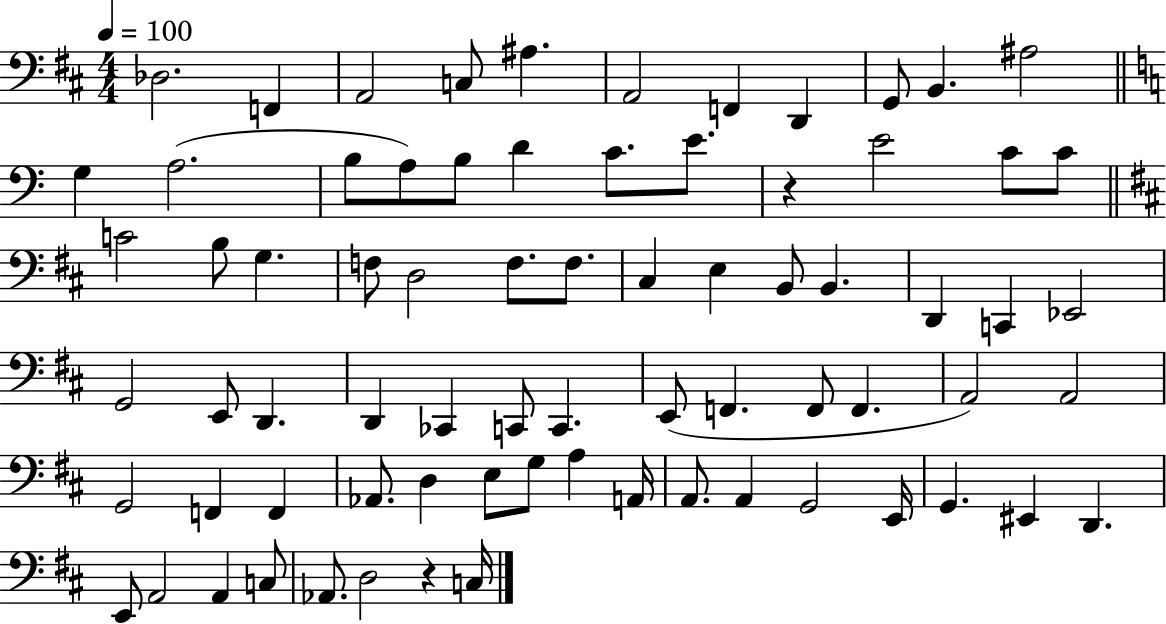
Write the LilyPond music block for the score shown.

{
  \clef bass
  \numericTimeSignature
  \time 4/4
  \key d \major
  \tempo 4 = 100
  des2. f,4 | a,2 c8 ais4. | a,2 f,4 d,4 | g,8 b,4. ais2 | \break \bar "||" \break \key a \minor g4 a2.( | b8 a8) b8 d'4 c'8. e'8. | r4 e'2 c'8 c'8 | \bar "||" \break \key d \major c'2 b8 g4. | f8 d2 f8. f8. | cis4 e4 b,8 b,4. | d,4 c,4 ees,2 | \break g,2 e,8 d,4. | d,4 ces,4 c,8 c,4. | e,8( f,4. f,8 f,4. | a,2) a,2 | \break g,2 f,4 f,4 | aes,8. d4 e8 g8 a4 a,16 | a,8. a,4 g,2 e,16 | g,4. eis,4 d,4. | \break e,8 a,2 a,4 c8 | aes,8. d2 r4 c16 | \bar "|."
}